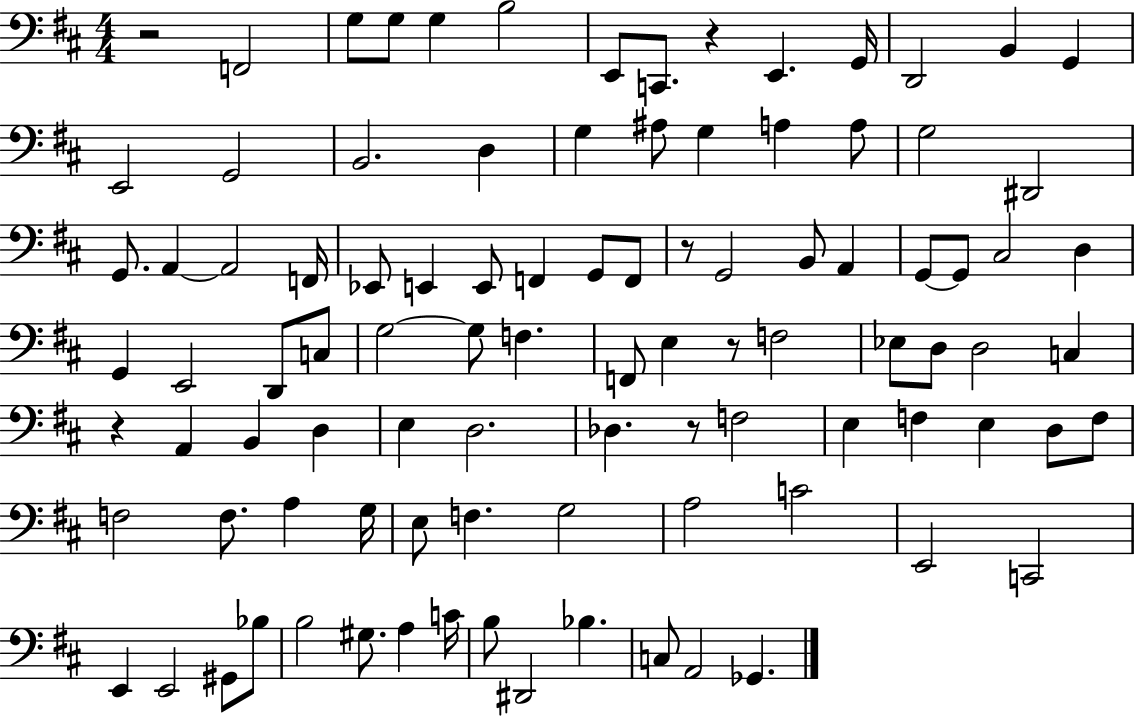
R/h F2/h G3/e G3/e G3/q B3/h E2/e C2/e. R/q E2/q. G2/s D2/h B2/q G2/q E2/h G2/h B2/h. D3/q G3/q A#3/e G3/q A3/q A3/e G3/h D#2/h G2/e. A2/q A2/h F2/s Eb2/e E2/q E2/e F2/q G2/e F2/e R/e G2/h B2/e A2/q G2/e G2/e C#3/h D3/q G2/q E2/h D2/e C3/e G3/h G3/e F3/q. F2/e E3/q R/e F3/h Eb3/e D3/e D3/h C3/q R/q A2/q B2/q D3/q E3/q D3/h. Db3/q. R/e F3/h E3/q F3/q E3/q D3/e F3/e F3/h F3/e. A3/q G3/s E3/e F3/q. G3/h A3/h C4/h E2/h C2/h E2/q E2/h G#2/e Bb3/e B3/h G#3/e. A3/q C4/s B3/e D#2/h Bb3/q. C3/e A2/h Gb2/q.